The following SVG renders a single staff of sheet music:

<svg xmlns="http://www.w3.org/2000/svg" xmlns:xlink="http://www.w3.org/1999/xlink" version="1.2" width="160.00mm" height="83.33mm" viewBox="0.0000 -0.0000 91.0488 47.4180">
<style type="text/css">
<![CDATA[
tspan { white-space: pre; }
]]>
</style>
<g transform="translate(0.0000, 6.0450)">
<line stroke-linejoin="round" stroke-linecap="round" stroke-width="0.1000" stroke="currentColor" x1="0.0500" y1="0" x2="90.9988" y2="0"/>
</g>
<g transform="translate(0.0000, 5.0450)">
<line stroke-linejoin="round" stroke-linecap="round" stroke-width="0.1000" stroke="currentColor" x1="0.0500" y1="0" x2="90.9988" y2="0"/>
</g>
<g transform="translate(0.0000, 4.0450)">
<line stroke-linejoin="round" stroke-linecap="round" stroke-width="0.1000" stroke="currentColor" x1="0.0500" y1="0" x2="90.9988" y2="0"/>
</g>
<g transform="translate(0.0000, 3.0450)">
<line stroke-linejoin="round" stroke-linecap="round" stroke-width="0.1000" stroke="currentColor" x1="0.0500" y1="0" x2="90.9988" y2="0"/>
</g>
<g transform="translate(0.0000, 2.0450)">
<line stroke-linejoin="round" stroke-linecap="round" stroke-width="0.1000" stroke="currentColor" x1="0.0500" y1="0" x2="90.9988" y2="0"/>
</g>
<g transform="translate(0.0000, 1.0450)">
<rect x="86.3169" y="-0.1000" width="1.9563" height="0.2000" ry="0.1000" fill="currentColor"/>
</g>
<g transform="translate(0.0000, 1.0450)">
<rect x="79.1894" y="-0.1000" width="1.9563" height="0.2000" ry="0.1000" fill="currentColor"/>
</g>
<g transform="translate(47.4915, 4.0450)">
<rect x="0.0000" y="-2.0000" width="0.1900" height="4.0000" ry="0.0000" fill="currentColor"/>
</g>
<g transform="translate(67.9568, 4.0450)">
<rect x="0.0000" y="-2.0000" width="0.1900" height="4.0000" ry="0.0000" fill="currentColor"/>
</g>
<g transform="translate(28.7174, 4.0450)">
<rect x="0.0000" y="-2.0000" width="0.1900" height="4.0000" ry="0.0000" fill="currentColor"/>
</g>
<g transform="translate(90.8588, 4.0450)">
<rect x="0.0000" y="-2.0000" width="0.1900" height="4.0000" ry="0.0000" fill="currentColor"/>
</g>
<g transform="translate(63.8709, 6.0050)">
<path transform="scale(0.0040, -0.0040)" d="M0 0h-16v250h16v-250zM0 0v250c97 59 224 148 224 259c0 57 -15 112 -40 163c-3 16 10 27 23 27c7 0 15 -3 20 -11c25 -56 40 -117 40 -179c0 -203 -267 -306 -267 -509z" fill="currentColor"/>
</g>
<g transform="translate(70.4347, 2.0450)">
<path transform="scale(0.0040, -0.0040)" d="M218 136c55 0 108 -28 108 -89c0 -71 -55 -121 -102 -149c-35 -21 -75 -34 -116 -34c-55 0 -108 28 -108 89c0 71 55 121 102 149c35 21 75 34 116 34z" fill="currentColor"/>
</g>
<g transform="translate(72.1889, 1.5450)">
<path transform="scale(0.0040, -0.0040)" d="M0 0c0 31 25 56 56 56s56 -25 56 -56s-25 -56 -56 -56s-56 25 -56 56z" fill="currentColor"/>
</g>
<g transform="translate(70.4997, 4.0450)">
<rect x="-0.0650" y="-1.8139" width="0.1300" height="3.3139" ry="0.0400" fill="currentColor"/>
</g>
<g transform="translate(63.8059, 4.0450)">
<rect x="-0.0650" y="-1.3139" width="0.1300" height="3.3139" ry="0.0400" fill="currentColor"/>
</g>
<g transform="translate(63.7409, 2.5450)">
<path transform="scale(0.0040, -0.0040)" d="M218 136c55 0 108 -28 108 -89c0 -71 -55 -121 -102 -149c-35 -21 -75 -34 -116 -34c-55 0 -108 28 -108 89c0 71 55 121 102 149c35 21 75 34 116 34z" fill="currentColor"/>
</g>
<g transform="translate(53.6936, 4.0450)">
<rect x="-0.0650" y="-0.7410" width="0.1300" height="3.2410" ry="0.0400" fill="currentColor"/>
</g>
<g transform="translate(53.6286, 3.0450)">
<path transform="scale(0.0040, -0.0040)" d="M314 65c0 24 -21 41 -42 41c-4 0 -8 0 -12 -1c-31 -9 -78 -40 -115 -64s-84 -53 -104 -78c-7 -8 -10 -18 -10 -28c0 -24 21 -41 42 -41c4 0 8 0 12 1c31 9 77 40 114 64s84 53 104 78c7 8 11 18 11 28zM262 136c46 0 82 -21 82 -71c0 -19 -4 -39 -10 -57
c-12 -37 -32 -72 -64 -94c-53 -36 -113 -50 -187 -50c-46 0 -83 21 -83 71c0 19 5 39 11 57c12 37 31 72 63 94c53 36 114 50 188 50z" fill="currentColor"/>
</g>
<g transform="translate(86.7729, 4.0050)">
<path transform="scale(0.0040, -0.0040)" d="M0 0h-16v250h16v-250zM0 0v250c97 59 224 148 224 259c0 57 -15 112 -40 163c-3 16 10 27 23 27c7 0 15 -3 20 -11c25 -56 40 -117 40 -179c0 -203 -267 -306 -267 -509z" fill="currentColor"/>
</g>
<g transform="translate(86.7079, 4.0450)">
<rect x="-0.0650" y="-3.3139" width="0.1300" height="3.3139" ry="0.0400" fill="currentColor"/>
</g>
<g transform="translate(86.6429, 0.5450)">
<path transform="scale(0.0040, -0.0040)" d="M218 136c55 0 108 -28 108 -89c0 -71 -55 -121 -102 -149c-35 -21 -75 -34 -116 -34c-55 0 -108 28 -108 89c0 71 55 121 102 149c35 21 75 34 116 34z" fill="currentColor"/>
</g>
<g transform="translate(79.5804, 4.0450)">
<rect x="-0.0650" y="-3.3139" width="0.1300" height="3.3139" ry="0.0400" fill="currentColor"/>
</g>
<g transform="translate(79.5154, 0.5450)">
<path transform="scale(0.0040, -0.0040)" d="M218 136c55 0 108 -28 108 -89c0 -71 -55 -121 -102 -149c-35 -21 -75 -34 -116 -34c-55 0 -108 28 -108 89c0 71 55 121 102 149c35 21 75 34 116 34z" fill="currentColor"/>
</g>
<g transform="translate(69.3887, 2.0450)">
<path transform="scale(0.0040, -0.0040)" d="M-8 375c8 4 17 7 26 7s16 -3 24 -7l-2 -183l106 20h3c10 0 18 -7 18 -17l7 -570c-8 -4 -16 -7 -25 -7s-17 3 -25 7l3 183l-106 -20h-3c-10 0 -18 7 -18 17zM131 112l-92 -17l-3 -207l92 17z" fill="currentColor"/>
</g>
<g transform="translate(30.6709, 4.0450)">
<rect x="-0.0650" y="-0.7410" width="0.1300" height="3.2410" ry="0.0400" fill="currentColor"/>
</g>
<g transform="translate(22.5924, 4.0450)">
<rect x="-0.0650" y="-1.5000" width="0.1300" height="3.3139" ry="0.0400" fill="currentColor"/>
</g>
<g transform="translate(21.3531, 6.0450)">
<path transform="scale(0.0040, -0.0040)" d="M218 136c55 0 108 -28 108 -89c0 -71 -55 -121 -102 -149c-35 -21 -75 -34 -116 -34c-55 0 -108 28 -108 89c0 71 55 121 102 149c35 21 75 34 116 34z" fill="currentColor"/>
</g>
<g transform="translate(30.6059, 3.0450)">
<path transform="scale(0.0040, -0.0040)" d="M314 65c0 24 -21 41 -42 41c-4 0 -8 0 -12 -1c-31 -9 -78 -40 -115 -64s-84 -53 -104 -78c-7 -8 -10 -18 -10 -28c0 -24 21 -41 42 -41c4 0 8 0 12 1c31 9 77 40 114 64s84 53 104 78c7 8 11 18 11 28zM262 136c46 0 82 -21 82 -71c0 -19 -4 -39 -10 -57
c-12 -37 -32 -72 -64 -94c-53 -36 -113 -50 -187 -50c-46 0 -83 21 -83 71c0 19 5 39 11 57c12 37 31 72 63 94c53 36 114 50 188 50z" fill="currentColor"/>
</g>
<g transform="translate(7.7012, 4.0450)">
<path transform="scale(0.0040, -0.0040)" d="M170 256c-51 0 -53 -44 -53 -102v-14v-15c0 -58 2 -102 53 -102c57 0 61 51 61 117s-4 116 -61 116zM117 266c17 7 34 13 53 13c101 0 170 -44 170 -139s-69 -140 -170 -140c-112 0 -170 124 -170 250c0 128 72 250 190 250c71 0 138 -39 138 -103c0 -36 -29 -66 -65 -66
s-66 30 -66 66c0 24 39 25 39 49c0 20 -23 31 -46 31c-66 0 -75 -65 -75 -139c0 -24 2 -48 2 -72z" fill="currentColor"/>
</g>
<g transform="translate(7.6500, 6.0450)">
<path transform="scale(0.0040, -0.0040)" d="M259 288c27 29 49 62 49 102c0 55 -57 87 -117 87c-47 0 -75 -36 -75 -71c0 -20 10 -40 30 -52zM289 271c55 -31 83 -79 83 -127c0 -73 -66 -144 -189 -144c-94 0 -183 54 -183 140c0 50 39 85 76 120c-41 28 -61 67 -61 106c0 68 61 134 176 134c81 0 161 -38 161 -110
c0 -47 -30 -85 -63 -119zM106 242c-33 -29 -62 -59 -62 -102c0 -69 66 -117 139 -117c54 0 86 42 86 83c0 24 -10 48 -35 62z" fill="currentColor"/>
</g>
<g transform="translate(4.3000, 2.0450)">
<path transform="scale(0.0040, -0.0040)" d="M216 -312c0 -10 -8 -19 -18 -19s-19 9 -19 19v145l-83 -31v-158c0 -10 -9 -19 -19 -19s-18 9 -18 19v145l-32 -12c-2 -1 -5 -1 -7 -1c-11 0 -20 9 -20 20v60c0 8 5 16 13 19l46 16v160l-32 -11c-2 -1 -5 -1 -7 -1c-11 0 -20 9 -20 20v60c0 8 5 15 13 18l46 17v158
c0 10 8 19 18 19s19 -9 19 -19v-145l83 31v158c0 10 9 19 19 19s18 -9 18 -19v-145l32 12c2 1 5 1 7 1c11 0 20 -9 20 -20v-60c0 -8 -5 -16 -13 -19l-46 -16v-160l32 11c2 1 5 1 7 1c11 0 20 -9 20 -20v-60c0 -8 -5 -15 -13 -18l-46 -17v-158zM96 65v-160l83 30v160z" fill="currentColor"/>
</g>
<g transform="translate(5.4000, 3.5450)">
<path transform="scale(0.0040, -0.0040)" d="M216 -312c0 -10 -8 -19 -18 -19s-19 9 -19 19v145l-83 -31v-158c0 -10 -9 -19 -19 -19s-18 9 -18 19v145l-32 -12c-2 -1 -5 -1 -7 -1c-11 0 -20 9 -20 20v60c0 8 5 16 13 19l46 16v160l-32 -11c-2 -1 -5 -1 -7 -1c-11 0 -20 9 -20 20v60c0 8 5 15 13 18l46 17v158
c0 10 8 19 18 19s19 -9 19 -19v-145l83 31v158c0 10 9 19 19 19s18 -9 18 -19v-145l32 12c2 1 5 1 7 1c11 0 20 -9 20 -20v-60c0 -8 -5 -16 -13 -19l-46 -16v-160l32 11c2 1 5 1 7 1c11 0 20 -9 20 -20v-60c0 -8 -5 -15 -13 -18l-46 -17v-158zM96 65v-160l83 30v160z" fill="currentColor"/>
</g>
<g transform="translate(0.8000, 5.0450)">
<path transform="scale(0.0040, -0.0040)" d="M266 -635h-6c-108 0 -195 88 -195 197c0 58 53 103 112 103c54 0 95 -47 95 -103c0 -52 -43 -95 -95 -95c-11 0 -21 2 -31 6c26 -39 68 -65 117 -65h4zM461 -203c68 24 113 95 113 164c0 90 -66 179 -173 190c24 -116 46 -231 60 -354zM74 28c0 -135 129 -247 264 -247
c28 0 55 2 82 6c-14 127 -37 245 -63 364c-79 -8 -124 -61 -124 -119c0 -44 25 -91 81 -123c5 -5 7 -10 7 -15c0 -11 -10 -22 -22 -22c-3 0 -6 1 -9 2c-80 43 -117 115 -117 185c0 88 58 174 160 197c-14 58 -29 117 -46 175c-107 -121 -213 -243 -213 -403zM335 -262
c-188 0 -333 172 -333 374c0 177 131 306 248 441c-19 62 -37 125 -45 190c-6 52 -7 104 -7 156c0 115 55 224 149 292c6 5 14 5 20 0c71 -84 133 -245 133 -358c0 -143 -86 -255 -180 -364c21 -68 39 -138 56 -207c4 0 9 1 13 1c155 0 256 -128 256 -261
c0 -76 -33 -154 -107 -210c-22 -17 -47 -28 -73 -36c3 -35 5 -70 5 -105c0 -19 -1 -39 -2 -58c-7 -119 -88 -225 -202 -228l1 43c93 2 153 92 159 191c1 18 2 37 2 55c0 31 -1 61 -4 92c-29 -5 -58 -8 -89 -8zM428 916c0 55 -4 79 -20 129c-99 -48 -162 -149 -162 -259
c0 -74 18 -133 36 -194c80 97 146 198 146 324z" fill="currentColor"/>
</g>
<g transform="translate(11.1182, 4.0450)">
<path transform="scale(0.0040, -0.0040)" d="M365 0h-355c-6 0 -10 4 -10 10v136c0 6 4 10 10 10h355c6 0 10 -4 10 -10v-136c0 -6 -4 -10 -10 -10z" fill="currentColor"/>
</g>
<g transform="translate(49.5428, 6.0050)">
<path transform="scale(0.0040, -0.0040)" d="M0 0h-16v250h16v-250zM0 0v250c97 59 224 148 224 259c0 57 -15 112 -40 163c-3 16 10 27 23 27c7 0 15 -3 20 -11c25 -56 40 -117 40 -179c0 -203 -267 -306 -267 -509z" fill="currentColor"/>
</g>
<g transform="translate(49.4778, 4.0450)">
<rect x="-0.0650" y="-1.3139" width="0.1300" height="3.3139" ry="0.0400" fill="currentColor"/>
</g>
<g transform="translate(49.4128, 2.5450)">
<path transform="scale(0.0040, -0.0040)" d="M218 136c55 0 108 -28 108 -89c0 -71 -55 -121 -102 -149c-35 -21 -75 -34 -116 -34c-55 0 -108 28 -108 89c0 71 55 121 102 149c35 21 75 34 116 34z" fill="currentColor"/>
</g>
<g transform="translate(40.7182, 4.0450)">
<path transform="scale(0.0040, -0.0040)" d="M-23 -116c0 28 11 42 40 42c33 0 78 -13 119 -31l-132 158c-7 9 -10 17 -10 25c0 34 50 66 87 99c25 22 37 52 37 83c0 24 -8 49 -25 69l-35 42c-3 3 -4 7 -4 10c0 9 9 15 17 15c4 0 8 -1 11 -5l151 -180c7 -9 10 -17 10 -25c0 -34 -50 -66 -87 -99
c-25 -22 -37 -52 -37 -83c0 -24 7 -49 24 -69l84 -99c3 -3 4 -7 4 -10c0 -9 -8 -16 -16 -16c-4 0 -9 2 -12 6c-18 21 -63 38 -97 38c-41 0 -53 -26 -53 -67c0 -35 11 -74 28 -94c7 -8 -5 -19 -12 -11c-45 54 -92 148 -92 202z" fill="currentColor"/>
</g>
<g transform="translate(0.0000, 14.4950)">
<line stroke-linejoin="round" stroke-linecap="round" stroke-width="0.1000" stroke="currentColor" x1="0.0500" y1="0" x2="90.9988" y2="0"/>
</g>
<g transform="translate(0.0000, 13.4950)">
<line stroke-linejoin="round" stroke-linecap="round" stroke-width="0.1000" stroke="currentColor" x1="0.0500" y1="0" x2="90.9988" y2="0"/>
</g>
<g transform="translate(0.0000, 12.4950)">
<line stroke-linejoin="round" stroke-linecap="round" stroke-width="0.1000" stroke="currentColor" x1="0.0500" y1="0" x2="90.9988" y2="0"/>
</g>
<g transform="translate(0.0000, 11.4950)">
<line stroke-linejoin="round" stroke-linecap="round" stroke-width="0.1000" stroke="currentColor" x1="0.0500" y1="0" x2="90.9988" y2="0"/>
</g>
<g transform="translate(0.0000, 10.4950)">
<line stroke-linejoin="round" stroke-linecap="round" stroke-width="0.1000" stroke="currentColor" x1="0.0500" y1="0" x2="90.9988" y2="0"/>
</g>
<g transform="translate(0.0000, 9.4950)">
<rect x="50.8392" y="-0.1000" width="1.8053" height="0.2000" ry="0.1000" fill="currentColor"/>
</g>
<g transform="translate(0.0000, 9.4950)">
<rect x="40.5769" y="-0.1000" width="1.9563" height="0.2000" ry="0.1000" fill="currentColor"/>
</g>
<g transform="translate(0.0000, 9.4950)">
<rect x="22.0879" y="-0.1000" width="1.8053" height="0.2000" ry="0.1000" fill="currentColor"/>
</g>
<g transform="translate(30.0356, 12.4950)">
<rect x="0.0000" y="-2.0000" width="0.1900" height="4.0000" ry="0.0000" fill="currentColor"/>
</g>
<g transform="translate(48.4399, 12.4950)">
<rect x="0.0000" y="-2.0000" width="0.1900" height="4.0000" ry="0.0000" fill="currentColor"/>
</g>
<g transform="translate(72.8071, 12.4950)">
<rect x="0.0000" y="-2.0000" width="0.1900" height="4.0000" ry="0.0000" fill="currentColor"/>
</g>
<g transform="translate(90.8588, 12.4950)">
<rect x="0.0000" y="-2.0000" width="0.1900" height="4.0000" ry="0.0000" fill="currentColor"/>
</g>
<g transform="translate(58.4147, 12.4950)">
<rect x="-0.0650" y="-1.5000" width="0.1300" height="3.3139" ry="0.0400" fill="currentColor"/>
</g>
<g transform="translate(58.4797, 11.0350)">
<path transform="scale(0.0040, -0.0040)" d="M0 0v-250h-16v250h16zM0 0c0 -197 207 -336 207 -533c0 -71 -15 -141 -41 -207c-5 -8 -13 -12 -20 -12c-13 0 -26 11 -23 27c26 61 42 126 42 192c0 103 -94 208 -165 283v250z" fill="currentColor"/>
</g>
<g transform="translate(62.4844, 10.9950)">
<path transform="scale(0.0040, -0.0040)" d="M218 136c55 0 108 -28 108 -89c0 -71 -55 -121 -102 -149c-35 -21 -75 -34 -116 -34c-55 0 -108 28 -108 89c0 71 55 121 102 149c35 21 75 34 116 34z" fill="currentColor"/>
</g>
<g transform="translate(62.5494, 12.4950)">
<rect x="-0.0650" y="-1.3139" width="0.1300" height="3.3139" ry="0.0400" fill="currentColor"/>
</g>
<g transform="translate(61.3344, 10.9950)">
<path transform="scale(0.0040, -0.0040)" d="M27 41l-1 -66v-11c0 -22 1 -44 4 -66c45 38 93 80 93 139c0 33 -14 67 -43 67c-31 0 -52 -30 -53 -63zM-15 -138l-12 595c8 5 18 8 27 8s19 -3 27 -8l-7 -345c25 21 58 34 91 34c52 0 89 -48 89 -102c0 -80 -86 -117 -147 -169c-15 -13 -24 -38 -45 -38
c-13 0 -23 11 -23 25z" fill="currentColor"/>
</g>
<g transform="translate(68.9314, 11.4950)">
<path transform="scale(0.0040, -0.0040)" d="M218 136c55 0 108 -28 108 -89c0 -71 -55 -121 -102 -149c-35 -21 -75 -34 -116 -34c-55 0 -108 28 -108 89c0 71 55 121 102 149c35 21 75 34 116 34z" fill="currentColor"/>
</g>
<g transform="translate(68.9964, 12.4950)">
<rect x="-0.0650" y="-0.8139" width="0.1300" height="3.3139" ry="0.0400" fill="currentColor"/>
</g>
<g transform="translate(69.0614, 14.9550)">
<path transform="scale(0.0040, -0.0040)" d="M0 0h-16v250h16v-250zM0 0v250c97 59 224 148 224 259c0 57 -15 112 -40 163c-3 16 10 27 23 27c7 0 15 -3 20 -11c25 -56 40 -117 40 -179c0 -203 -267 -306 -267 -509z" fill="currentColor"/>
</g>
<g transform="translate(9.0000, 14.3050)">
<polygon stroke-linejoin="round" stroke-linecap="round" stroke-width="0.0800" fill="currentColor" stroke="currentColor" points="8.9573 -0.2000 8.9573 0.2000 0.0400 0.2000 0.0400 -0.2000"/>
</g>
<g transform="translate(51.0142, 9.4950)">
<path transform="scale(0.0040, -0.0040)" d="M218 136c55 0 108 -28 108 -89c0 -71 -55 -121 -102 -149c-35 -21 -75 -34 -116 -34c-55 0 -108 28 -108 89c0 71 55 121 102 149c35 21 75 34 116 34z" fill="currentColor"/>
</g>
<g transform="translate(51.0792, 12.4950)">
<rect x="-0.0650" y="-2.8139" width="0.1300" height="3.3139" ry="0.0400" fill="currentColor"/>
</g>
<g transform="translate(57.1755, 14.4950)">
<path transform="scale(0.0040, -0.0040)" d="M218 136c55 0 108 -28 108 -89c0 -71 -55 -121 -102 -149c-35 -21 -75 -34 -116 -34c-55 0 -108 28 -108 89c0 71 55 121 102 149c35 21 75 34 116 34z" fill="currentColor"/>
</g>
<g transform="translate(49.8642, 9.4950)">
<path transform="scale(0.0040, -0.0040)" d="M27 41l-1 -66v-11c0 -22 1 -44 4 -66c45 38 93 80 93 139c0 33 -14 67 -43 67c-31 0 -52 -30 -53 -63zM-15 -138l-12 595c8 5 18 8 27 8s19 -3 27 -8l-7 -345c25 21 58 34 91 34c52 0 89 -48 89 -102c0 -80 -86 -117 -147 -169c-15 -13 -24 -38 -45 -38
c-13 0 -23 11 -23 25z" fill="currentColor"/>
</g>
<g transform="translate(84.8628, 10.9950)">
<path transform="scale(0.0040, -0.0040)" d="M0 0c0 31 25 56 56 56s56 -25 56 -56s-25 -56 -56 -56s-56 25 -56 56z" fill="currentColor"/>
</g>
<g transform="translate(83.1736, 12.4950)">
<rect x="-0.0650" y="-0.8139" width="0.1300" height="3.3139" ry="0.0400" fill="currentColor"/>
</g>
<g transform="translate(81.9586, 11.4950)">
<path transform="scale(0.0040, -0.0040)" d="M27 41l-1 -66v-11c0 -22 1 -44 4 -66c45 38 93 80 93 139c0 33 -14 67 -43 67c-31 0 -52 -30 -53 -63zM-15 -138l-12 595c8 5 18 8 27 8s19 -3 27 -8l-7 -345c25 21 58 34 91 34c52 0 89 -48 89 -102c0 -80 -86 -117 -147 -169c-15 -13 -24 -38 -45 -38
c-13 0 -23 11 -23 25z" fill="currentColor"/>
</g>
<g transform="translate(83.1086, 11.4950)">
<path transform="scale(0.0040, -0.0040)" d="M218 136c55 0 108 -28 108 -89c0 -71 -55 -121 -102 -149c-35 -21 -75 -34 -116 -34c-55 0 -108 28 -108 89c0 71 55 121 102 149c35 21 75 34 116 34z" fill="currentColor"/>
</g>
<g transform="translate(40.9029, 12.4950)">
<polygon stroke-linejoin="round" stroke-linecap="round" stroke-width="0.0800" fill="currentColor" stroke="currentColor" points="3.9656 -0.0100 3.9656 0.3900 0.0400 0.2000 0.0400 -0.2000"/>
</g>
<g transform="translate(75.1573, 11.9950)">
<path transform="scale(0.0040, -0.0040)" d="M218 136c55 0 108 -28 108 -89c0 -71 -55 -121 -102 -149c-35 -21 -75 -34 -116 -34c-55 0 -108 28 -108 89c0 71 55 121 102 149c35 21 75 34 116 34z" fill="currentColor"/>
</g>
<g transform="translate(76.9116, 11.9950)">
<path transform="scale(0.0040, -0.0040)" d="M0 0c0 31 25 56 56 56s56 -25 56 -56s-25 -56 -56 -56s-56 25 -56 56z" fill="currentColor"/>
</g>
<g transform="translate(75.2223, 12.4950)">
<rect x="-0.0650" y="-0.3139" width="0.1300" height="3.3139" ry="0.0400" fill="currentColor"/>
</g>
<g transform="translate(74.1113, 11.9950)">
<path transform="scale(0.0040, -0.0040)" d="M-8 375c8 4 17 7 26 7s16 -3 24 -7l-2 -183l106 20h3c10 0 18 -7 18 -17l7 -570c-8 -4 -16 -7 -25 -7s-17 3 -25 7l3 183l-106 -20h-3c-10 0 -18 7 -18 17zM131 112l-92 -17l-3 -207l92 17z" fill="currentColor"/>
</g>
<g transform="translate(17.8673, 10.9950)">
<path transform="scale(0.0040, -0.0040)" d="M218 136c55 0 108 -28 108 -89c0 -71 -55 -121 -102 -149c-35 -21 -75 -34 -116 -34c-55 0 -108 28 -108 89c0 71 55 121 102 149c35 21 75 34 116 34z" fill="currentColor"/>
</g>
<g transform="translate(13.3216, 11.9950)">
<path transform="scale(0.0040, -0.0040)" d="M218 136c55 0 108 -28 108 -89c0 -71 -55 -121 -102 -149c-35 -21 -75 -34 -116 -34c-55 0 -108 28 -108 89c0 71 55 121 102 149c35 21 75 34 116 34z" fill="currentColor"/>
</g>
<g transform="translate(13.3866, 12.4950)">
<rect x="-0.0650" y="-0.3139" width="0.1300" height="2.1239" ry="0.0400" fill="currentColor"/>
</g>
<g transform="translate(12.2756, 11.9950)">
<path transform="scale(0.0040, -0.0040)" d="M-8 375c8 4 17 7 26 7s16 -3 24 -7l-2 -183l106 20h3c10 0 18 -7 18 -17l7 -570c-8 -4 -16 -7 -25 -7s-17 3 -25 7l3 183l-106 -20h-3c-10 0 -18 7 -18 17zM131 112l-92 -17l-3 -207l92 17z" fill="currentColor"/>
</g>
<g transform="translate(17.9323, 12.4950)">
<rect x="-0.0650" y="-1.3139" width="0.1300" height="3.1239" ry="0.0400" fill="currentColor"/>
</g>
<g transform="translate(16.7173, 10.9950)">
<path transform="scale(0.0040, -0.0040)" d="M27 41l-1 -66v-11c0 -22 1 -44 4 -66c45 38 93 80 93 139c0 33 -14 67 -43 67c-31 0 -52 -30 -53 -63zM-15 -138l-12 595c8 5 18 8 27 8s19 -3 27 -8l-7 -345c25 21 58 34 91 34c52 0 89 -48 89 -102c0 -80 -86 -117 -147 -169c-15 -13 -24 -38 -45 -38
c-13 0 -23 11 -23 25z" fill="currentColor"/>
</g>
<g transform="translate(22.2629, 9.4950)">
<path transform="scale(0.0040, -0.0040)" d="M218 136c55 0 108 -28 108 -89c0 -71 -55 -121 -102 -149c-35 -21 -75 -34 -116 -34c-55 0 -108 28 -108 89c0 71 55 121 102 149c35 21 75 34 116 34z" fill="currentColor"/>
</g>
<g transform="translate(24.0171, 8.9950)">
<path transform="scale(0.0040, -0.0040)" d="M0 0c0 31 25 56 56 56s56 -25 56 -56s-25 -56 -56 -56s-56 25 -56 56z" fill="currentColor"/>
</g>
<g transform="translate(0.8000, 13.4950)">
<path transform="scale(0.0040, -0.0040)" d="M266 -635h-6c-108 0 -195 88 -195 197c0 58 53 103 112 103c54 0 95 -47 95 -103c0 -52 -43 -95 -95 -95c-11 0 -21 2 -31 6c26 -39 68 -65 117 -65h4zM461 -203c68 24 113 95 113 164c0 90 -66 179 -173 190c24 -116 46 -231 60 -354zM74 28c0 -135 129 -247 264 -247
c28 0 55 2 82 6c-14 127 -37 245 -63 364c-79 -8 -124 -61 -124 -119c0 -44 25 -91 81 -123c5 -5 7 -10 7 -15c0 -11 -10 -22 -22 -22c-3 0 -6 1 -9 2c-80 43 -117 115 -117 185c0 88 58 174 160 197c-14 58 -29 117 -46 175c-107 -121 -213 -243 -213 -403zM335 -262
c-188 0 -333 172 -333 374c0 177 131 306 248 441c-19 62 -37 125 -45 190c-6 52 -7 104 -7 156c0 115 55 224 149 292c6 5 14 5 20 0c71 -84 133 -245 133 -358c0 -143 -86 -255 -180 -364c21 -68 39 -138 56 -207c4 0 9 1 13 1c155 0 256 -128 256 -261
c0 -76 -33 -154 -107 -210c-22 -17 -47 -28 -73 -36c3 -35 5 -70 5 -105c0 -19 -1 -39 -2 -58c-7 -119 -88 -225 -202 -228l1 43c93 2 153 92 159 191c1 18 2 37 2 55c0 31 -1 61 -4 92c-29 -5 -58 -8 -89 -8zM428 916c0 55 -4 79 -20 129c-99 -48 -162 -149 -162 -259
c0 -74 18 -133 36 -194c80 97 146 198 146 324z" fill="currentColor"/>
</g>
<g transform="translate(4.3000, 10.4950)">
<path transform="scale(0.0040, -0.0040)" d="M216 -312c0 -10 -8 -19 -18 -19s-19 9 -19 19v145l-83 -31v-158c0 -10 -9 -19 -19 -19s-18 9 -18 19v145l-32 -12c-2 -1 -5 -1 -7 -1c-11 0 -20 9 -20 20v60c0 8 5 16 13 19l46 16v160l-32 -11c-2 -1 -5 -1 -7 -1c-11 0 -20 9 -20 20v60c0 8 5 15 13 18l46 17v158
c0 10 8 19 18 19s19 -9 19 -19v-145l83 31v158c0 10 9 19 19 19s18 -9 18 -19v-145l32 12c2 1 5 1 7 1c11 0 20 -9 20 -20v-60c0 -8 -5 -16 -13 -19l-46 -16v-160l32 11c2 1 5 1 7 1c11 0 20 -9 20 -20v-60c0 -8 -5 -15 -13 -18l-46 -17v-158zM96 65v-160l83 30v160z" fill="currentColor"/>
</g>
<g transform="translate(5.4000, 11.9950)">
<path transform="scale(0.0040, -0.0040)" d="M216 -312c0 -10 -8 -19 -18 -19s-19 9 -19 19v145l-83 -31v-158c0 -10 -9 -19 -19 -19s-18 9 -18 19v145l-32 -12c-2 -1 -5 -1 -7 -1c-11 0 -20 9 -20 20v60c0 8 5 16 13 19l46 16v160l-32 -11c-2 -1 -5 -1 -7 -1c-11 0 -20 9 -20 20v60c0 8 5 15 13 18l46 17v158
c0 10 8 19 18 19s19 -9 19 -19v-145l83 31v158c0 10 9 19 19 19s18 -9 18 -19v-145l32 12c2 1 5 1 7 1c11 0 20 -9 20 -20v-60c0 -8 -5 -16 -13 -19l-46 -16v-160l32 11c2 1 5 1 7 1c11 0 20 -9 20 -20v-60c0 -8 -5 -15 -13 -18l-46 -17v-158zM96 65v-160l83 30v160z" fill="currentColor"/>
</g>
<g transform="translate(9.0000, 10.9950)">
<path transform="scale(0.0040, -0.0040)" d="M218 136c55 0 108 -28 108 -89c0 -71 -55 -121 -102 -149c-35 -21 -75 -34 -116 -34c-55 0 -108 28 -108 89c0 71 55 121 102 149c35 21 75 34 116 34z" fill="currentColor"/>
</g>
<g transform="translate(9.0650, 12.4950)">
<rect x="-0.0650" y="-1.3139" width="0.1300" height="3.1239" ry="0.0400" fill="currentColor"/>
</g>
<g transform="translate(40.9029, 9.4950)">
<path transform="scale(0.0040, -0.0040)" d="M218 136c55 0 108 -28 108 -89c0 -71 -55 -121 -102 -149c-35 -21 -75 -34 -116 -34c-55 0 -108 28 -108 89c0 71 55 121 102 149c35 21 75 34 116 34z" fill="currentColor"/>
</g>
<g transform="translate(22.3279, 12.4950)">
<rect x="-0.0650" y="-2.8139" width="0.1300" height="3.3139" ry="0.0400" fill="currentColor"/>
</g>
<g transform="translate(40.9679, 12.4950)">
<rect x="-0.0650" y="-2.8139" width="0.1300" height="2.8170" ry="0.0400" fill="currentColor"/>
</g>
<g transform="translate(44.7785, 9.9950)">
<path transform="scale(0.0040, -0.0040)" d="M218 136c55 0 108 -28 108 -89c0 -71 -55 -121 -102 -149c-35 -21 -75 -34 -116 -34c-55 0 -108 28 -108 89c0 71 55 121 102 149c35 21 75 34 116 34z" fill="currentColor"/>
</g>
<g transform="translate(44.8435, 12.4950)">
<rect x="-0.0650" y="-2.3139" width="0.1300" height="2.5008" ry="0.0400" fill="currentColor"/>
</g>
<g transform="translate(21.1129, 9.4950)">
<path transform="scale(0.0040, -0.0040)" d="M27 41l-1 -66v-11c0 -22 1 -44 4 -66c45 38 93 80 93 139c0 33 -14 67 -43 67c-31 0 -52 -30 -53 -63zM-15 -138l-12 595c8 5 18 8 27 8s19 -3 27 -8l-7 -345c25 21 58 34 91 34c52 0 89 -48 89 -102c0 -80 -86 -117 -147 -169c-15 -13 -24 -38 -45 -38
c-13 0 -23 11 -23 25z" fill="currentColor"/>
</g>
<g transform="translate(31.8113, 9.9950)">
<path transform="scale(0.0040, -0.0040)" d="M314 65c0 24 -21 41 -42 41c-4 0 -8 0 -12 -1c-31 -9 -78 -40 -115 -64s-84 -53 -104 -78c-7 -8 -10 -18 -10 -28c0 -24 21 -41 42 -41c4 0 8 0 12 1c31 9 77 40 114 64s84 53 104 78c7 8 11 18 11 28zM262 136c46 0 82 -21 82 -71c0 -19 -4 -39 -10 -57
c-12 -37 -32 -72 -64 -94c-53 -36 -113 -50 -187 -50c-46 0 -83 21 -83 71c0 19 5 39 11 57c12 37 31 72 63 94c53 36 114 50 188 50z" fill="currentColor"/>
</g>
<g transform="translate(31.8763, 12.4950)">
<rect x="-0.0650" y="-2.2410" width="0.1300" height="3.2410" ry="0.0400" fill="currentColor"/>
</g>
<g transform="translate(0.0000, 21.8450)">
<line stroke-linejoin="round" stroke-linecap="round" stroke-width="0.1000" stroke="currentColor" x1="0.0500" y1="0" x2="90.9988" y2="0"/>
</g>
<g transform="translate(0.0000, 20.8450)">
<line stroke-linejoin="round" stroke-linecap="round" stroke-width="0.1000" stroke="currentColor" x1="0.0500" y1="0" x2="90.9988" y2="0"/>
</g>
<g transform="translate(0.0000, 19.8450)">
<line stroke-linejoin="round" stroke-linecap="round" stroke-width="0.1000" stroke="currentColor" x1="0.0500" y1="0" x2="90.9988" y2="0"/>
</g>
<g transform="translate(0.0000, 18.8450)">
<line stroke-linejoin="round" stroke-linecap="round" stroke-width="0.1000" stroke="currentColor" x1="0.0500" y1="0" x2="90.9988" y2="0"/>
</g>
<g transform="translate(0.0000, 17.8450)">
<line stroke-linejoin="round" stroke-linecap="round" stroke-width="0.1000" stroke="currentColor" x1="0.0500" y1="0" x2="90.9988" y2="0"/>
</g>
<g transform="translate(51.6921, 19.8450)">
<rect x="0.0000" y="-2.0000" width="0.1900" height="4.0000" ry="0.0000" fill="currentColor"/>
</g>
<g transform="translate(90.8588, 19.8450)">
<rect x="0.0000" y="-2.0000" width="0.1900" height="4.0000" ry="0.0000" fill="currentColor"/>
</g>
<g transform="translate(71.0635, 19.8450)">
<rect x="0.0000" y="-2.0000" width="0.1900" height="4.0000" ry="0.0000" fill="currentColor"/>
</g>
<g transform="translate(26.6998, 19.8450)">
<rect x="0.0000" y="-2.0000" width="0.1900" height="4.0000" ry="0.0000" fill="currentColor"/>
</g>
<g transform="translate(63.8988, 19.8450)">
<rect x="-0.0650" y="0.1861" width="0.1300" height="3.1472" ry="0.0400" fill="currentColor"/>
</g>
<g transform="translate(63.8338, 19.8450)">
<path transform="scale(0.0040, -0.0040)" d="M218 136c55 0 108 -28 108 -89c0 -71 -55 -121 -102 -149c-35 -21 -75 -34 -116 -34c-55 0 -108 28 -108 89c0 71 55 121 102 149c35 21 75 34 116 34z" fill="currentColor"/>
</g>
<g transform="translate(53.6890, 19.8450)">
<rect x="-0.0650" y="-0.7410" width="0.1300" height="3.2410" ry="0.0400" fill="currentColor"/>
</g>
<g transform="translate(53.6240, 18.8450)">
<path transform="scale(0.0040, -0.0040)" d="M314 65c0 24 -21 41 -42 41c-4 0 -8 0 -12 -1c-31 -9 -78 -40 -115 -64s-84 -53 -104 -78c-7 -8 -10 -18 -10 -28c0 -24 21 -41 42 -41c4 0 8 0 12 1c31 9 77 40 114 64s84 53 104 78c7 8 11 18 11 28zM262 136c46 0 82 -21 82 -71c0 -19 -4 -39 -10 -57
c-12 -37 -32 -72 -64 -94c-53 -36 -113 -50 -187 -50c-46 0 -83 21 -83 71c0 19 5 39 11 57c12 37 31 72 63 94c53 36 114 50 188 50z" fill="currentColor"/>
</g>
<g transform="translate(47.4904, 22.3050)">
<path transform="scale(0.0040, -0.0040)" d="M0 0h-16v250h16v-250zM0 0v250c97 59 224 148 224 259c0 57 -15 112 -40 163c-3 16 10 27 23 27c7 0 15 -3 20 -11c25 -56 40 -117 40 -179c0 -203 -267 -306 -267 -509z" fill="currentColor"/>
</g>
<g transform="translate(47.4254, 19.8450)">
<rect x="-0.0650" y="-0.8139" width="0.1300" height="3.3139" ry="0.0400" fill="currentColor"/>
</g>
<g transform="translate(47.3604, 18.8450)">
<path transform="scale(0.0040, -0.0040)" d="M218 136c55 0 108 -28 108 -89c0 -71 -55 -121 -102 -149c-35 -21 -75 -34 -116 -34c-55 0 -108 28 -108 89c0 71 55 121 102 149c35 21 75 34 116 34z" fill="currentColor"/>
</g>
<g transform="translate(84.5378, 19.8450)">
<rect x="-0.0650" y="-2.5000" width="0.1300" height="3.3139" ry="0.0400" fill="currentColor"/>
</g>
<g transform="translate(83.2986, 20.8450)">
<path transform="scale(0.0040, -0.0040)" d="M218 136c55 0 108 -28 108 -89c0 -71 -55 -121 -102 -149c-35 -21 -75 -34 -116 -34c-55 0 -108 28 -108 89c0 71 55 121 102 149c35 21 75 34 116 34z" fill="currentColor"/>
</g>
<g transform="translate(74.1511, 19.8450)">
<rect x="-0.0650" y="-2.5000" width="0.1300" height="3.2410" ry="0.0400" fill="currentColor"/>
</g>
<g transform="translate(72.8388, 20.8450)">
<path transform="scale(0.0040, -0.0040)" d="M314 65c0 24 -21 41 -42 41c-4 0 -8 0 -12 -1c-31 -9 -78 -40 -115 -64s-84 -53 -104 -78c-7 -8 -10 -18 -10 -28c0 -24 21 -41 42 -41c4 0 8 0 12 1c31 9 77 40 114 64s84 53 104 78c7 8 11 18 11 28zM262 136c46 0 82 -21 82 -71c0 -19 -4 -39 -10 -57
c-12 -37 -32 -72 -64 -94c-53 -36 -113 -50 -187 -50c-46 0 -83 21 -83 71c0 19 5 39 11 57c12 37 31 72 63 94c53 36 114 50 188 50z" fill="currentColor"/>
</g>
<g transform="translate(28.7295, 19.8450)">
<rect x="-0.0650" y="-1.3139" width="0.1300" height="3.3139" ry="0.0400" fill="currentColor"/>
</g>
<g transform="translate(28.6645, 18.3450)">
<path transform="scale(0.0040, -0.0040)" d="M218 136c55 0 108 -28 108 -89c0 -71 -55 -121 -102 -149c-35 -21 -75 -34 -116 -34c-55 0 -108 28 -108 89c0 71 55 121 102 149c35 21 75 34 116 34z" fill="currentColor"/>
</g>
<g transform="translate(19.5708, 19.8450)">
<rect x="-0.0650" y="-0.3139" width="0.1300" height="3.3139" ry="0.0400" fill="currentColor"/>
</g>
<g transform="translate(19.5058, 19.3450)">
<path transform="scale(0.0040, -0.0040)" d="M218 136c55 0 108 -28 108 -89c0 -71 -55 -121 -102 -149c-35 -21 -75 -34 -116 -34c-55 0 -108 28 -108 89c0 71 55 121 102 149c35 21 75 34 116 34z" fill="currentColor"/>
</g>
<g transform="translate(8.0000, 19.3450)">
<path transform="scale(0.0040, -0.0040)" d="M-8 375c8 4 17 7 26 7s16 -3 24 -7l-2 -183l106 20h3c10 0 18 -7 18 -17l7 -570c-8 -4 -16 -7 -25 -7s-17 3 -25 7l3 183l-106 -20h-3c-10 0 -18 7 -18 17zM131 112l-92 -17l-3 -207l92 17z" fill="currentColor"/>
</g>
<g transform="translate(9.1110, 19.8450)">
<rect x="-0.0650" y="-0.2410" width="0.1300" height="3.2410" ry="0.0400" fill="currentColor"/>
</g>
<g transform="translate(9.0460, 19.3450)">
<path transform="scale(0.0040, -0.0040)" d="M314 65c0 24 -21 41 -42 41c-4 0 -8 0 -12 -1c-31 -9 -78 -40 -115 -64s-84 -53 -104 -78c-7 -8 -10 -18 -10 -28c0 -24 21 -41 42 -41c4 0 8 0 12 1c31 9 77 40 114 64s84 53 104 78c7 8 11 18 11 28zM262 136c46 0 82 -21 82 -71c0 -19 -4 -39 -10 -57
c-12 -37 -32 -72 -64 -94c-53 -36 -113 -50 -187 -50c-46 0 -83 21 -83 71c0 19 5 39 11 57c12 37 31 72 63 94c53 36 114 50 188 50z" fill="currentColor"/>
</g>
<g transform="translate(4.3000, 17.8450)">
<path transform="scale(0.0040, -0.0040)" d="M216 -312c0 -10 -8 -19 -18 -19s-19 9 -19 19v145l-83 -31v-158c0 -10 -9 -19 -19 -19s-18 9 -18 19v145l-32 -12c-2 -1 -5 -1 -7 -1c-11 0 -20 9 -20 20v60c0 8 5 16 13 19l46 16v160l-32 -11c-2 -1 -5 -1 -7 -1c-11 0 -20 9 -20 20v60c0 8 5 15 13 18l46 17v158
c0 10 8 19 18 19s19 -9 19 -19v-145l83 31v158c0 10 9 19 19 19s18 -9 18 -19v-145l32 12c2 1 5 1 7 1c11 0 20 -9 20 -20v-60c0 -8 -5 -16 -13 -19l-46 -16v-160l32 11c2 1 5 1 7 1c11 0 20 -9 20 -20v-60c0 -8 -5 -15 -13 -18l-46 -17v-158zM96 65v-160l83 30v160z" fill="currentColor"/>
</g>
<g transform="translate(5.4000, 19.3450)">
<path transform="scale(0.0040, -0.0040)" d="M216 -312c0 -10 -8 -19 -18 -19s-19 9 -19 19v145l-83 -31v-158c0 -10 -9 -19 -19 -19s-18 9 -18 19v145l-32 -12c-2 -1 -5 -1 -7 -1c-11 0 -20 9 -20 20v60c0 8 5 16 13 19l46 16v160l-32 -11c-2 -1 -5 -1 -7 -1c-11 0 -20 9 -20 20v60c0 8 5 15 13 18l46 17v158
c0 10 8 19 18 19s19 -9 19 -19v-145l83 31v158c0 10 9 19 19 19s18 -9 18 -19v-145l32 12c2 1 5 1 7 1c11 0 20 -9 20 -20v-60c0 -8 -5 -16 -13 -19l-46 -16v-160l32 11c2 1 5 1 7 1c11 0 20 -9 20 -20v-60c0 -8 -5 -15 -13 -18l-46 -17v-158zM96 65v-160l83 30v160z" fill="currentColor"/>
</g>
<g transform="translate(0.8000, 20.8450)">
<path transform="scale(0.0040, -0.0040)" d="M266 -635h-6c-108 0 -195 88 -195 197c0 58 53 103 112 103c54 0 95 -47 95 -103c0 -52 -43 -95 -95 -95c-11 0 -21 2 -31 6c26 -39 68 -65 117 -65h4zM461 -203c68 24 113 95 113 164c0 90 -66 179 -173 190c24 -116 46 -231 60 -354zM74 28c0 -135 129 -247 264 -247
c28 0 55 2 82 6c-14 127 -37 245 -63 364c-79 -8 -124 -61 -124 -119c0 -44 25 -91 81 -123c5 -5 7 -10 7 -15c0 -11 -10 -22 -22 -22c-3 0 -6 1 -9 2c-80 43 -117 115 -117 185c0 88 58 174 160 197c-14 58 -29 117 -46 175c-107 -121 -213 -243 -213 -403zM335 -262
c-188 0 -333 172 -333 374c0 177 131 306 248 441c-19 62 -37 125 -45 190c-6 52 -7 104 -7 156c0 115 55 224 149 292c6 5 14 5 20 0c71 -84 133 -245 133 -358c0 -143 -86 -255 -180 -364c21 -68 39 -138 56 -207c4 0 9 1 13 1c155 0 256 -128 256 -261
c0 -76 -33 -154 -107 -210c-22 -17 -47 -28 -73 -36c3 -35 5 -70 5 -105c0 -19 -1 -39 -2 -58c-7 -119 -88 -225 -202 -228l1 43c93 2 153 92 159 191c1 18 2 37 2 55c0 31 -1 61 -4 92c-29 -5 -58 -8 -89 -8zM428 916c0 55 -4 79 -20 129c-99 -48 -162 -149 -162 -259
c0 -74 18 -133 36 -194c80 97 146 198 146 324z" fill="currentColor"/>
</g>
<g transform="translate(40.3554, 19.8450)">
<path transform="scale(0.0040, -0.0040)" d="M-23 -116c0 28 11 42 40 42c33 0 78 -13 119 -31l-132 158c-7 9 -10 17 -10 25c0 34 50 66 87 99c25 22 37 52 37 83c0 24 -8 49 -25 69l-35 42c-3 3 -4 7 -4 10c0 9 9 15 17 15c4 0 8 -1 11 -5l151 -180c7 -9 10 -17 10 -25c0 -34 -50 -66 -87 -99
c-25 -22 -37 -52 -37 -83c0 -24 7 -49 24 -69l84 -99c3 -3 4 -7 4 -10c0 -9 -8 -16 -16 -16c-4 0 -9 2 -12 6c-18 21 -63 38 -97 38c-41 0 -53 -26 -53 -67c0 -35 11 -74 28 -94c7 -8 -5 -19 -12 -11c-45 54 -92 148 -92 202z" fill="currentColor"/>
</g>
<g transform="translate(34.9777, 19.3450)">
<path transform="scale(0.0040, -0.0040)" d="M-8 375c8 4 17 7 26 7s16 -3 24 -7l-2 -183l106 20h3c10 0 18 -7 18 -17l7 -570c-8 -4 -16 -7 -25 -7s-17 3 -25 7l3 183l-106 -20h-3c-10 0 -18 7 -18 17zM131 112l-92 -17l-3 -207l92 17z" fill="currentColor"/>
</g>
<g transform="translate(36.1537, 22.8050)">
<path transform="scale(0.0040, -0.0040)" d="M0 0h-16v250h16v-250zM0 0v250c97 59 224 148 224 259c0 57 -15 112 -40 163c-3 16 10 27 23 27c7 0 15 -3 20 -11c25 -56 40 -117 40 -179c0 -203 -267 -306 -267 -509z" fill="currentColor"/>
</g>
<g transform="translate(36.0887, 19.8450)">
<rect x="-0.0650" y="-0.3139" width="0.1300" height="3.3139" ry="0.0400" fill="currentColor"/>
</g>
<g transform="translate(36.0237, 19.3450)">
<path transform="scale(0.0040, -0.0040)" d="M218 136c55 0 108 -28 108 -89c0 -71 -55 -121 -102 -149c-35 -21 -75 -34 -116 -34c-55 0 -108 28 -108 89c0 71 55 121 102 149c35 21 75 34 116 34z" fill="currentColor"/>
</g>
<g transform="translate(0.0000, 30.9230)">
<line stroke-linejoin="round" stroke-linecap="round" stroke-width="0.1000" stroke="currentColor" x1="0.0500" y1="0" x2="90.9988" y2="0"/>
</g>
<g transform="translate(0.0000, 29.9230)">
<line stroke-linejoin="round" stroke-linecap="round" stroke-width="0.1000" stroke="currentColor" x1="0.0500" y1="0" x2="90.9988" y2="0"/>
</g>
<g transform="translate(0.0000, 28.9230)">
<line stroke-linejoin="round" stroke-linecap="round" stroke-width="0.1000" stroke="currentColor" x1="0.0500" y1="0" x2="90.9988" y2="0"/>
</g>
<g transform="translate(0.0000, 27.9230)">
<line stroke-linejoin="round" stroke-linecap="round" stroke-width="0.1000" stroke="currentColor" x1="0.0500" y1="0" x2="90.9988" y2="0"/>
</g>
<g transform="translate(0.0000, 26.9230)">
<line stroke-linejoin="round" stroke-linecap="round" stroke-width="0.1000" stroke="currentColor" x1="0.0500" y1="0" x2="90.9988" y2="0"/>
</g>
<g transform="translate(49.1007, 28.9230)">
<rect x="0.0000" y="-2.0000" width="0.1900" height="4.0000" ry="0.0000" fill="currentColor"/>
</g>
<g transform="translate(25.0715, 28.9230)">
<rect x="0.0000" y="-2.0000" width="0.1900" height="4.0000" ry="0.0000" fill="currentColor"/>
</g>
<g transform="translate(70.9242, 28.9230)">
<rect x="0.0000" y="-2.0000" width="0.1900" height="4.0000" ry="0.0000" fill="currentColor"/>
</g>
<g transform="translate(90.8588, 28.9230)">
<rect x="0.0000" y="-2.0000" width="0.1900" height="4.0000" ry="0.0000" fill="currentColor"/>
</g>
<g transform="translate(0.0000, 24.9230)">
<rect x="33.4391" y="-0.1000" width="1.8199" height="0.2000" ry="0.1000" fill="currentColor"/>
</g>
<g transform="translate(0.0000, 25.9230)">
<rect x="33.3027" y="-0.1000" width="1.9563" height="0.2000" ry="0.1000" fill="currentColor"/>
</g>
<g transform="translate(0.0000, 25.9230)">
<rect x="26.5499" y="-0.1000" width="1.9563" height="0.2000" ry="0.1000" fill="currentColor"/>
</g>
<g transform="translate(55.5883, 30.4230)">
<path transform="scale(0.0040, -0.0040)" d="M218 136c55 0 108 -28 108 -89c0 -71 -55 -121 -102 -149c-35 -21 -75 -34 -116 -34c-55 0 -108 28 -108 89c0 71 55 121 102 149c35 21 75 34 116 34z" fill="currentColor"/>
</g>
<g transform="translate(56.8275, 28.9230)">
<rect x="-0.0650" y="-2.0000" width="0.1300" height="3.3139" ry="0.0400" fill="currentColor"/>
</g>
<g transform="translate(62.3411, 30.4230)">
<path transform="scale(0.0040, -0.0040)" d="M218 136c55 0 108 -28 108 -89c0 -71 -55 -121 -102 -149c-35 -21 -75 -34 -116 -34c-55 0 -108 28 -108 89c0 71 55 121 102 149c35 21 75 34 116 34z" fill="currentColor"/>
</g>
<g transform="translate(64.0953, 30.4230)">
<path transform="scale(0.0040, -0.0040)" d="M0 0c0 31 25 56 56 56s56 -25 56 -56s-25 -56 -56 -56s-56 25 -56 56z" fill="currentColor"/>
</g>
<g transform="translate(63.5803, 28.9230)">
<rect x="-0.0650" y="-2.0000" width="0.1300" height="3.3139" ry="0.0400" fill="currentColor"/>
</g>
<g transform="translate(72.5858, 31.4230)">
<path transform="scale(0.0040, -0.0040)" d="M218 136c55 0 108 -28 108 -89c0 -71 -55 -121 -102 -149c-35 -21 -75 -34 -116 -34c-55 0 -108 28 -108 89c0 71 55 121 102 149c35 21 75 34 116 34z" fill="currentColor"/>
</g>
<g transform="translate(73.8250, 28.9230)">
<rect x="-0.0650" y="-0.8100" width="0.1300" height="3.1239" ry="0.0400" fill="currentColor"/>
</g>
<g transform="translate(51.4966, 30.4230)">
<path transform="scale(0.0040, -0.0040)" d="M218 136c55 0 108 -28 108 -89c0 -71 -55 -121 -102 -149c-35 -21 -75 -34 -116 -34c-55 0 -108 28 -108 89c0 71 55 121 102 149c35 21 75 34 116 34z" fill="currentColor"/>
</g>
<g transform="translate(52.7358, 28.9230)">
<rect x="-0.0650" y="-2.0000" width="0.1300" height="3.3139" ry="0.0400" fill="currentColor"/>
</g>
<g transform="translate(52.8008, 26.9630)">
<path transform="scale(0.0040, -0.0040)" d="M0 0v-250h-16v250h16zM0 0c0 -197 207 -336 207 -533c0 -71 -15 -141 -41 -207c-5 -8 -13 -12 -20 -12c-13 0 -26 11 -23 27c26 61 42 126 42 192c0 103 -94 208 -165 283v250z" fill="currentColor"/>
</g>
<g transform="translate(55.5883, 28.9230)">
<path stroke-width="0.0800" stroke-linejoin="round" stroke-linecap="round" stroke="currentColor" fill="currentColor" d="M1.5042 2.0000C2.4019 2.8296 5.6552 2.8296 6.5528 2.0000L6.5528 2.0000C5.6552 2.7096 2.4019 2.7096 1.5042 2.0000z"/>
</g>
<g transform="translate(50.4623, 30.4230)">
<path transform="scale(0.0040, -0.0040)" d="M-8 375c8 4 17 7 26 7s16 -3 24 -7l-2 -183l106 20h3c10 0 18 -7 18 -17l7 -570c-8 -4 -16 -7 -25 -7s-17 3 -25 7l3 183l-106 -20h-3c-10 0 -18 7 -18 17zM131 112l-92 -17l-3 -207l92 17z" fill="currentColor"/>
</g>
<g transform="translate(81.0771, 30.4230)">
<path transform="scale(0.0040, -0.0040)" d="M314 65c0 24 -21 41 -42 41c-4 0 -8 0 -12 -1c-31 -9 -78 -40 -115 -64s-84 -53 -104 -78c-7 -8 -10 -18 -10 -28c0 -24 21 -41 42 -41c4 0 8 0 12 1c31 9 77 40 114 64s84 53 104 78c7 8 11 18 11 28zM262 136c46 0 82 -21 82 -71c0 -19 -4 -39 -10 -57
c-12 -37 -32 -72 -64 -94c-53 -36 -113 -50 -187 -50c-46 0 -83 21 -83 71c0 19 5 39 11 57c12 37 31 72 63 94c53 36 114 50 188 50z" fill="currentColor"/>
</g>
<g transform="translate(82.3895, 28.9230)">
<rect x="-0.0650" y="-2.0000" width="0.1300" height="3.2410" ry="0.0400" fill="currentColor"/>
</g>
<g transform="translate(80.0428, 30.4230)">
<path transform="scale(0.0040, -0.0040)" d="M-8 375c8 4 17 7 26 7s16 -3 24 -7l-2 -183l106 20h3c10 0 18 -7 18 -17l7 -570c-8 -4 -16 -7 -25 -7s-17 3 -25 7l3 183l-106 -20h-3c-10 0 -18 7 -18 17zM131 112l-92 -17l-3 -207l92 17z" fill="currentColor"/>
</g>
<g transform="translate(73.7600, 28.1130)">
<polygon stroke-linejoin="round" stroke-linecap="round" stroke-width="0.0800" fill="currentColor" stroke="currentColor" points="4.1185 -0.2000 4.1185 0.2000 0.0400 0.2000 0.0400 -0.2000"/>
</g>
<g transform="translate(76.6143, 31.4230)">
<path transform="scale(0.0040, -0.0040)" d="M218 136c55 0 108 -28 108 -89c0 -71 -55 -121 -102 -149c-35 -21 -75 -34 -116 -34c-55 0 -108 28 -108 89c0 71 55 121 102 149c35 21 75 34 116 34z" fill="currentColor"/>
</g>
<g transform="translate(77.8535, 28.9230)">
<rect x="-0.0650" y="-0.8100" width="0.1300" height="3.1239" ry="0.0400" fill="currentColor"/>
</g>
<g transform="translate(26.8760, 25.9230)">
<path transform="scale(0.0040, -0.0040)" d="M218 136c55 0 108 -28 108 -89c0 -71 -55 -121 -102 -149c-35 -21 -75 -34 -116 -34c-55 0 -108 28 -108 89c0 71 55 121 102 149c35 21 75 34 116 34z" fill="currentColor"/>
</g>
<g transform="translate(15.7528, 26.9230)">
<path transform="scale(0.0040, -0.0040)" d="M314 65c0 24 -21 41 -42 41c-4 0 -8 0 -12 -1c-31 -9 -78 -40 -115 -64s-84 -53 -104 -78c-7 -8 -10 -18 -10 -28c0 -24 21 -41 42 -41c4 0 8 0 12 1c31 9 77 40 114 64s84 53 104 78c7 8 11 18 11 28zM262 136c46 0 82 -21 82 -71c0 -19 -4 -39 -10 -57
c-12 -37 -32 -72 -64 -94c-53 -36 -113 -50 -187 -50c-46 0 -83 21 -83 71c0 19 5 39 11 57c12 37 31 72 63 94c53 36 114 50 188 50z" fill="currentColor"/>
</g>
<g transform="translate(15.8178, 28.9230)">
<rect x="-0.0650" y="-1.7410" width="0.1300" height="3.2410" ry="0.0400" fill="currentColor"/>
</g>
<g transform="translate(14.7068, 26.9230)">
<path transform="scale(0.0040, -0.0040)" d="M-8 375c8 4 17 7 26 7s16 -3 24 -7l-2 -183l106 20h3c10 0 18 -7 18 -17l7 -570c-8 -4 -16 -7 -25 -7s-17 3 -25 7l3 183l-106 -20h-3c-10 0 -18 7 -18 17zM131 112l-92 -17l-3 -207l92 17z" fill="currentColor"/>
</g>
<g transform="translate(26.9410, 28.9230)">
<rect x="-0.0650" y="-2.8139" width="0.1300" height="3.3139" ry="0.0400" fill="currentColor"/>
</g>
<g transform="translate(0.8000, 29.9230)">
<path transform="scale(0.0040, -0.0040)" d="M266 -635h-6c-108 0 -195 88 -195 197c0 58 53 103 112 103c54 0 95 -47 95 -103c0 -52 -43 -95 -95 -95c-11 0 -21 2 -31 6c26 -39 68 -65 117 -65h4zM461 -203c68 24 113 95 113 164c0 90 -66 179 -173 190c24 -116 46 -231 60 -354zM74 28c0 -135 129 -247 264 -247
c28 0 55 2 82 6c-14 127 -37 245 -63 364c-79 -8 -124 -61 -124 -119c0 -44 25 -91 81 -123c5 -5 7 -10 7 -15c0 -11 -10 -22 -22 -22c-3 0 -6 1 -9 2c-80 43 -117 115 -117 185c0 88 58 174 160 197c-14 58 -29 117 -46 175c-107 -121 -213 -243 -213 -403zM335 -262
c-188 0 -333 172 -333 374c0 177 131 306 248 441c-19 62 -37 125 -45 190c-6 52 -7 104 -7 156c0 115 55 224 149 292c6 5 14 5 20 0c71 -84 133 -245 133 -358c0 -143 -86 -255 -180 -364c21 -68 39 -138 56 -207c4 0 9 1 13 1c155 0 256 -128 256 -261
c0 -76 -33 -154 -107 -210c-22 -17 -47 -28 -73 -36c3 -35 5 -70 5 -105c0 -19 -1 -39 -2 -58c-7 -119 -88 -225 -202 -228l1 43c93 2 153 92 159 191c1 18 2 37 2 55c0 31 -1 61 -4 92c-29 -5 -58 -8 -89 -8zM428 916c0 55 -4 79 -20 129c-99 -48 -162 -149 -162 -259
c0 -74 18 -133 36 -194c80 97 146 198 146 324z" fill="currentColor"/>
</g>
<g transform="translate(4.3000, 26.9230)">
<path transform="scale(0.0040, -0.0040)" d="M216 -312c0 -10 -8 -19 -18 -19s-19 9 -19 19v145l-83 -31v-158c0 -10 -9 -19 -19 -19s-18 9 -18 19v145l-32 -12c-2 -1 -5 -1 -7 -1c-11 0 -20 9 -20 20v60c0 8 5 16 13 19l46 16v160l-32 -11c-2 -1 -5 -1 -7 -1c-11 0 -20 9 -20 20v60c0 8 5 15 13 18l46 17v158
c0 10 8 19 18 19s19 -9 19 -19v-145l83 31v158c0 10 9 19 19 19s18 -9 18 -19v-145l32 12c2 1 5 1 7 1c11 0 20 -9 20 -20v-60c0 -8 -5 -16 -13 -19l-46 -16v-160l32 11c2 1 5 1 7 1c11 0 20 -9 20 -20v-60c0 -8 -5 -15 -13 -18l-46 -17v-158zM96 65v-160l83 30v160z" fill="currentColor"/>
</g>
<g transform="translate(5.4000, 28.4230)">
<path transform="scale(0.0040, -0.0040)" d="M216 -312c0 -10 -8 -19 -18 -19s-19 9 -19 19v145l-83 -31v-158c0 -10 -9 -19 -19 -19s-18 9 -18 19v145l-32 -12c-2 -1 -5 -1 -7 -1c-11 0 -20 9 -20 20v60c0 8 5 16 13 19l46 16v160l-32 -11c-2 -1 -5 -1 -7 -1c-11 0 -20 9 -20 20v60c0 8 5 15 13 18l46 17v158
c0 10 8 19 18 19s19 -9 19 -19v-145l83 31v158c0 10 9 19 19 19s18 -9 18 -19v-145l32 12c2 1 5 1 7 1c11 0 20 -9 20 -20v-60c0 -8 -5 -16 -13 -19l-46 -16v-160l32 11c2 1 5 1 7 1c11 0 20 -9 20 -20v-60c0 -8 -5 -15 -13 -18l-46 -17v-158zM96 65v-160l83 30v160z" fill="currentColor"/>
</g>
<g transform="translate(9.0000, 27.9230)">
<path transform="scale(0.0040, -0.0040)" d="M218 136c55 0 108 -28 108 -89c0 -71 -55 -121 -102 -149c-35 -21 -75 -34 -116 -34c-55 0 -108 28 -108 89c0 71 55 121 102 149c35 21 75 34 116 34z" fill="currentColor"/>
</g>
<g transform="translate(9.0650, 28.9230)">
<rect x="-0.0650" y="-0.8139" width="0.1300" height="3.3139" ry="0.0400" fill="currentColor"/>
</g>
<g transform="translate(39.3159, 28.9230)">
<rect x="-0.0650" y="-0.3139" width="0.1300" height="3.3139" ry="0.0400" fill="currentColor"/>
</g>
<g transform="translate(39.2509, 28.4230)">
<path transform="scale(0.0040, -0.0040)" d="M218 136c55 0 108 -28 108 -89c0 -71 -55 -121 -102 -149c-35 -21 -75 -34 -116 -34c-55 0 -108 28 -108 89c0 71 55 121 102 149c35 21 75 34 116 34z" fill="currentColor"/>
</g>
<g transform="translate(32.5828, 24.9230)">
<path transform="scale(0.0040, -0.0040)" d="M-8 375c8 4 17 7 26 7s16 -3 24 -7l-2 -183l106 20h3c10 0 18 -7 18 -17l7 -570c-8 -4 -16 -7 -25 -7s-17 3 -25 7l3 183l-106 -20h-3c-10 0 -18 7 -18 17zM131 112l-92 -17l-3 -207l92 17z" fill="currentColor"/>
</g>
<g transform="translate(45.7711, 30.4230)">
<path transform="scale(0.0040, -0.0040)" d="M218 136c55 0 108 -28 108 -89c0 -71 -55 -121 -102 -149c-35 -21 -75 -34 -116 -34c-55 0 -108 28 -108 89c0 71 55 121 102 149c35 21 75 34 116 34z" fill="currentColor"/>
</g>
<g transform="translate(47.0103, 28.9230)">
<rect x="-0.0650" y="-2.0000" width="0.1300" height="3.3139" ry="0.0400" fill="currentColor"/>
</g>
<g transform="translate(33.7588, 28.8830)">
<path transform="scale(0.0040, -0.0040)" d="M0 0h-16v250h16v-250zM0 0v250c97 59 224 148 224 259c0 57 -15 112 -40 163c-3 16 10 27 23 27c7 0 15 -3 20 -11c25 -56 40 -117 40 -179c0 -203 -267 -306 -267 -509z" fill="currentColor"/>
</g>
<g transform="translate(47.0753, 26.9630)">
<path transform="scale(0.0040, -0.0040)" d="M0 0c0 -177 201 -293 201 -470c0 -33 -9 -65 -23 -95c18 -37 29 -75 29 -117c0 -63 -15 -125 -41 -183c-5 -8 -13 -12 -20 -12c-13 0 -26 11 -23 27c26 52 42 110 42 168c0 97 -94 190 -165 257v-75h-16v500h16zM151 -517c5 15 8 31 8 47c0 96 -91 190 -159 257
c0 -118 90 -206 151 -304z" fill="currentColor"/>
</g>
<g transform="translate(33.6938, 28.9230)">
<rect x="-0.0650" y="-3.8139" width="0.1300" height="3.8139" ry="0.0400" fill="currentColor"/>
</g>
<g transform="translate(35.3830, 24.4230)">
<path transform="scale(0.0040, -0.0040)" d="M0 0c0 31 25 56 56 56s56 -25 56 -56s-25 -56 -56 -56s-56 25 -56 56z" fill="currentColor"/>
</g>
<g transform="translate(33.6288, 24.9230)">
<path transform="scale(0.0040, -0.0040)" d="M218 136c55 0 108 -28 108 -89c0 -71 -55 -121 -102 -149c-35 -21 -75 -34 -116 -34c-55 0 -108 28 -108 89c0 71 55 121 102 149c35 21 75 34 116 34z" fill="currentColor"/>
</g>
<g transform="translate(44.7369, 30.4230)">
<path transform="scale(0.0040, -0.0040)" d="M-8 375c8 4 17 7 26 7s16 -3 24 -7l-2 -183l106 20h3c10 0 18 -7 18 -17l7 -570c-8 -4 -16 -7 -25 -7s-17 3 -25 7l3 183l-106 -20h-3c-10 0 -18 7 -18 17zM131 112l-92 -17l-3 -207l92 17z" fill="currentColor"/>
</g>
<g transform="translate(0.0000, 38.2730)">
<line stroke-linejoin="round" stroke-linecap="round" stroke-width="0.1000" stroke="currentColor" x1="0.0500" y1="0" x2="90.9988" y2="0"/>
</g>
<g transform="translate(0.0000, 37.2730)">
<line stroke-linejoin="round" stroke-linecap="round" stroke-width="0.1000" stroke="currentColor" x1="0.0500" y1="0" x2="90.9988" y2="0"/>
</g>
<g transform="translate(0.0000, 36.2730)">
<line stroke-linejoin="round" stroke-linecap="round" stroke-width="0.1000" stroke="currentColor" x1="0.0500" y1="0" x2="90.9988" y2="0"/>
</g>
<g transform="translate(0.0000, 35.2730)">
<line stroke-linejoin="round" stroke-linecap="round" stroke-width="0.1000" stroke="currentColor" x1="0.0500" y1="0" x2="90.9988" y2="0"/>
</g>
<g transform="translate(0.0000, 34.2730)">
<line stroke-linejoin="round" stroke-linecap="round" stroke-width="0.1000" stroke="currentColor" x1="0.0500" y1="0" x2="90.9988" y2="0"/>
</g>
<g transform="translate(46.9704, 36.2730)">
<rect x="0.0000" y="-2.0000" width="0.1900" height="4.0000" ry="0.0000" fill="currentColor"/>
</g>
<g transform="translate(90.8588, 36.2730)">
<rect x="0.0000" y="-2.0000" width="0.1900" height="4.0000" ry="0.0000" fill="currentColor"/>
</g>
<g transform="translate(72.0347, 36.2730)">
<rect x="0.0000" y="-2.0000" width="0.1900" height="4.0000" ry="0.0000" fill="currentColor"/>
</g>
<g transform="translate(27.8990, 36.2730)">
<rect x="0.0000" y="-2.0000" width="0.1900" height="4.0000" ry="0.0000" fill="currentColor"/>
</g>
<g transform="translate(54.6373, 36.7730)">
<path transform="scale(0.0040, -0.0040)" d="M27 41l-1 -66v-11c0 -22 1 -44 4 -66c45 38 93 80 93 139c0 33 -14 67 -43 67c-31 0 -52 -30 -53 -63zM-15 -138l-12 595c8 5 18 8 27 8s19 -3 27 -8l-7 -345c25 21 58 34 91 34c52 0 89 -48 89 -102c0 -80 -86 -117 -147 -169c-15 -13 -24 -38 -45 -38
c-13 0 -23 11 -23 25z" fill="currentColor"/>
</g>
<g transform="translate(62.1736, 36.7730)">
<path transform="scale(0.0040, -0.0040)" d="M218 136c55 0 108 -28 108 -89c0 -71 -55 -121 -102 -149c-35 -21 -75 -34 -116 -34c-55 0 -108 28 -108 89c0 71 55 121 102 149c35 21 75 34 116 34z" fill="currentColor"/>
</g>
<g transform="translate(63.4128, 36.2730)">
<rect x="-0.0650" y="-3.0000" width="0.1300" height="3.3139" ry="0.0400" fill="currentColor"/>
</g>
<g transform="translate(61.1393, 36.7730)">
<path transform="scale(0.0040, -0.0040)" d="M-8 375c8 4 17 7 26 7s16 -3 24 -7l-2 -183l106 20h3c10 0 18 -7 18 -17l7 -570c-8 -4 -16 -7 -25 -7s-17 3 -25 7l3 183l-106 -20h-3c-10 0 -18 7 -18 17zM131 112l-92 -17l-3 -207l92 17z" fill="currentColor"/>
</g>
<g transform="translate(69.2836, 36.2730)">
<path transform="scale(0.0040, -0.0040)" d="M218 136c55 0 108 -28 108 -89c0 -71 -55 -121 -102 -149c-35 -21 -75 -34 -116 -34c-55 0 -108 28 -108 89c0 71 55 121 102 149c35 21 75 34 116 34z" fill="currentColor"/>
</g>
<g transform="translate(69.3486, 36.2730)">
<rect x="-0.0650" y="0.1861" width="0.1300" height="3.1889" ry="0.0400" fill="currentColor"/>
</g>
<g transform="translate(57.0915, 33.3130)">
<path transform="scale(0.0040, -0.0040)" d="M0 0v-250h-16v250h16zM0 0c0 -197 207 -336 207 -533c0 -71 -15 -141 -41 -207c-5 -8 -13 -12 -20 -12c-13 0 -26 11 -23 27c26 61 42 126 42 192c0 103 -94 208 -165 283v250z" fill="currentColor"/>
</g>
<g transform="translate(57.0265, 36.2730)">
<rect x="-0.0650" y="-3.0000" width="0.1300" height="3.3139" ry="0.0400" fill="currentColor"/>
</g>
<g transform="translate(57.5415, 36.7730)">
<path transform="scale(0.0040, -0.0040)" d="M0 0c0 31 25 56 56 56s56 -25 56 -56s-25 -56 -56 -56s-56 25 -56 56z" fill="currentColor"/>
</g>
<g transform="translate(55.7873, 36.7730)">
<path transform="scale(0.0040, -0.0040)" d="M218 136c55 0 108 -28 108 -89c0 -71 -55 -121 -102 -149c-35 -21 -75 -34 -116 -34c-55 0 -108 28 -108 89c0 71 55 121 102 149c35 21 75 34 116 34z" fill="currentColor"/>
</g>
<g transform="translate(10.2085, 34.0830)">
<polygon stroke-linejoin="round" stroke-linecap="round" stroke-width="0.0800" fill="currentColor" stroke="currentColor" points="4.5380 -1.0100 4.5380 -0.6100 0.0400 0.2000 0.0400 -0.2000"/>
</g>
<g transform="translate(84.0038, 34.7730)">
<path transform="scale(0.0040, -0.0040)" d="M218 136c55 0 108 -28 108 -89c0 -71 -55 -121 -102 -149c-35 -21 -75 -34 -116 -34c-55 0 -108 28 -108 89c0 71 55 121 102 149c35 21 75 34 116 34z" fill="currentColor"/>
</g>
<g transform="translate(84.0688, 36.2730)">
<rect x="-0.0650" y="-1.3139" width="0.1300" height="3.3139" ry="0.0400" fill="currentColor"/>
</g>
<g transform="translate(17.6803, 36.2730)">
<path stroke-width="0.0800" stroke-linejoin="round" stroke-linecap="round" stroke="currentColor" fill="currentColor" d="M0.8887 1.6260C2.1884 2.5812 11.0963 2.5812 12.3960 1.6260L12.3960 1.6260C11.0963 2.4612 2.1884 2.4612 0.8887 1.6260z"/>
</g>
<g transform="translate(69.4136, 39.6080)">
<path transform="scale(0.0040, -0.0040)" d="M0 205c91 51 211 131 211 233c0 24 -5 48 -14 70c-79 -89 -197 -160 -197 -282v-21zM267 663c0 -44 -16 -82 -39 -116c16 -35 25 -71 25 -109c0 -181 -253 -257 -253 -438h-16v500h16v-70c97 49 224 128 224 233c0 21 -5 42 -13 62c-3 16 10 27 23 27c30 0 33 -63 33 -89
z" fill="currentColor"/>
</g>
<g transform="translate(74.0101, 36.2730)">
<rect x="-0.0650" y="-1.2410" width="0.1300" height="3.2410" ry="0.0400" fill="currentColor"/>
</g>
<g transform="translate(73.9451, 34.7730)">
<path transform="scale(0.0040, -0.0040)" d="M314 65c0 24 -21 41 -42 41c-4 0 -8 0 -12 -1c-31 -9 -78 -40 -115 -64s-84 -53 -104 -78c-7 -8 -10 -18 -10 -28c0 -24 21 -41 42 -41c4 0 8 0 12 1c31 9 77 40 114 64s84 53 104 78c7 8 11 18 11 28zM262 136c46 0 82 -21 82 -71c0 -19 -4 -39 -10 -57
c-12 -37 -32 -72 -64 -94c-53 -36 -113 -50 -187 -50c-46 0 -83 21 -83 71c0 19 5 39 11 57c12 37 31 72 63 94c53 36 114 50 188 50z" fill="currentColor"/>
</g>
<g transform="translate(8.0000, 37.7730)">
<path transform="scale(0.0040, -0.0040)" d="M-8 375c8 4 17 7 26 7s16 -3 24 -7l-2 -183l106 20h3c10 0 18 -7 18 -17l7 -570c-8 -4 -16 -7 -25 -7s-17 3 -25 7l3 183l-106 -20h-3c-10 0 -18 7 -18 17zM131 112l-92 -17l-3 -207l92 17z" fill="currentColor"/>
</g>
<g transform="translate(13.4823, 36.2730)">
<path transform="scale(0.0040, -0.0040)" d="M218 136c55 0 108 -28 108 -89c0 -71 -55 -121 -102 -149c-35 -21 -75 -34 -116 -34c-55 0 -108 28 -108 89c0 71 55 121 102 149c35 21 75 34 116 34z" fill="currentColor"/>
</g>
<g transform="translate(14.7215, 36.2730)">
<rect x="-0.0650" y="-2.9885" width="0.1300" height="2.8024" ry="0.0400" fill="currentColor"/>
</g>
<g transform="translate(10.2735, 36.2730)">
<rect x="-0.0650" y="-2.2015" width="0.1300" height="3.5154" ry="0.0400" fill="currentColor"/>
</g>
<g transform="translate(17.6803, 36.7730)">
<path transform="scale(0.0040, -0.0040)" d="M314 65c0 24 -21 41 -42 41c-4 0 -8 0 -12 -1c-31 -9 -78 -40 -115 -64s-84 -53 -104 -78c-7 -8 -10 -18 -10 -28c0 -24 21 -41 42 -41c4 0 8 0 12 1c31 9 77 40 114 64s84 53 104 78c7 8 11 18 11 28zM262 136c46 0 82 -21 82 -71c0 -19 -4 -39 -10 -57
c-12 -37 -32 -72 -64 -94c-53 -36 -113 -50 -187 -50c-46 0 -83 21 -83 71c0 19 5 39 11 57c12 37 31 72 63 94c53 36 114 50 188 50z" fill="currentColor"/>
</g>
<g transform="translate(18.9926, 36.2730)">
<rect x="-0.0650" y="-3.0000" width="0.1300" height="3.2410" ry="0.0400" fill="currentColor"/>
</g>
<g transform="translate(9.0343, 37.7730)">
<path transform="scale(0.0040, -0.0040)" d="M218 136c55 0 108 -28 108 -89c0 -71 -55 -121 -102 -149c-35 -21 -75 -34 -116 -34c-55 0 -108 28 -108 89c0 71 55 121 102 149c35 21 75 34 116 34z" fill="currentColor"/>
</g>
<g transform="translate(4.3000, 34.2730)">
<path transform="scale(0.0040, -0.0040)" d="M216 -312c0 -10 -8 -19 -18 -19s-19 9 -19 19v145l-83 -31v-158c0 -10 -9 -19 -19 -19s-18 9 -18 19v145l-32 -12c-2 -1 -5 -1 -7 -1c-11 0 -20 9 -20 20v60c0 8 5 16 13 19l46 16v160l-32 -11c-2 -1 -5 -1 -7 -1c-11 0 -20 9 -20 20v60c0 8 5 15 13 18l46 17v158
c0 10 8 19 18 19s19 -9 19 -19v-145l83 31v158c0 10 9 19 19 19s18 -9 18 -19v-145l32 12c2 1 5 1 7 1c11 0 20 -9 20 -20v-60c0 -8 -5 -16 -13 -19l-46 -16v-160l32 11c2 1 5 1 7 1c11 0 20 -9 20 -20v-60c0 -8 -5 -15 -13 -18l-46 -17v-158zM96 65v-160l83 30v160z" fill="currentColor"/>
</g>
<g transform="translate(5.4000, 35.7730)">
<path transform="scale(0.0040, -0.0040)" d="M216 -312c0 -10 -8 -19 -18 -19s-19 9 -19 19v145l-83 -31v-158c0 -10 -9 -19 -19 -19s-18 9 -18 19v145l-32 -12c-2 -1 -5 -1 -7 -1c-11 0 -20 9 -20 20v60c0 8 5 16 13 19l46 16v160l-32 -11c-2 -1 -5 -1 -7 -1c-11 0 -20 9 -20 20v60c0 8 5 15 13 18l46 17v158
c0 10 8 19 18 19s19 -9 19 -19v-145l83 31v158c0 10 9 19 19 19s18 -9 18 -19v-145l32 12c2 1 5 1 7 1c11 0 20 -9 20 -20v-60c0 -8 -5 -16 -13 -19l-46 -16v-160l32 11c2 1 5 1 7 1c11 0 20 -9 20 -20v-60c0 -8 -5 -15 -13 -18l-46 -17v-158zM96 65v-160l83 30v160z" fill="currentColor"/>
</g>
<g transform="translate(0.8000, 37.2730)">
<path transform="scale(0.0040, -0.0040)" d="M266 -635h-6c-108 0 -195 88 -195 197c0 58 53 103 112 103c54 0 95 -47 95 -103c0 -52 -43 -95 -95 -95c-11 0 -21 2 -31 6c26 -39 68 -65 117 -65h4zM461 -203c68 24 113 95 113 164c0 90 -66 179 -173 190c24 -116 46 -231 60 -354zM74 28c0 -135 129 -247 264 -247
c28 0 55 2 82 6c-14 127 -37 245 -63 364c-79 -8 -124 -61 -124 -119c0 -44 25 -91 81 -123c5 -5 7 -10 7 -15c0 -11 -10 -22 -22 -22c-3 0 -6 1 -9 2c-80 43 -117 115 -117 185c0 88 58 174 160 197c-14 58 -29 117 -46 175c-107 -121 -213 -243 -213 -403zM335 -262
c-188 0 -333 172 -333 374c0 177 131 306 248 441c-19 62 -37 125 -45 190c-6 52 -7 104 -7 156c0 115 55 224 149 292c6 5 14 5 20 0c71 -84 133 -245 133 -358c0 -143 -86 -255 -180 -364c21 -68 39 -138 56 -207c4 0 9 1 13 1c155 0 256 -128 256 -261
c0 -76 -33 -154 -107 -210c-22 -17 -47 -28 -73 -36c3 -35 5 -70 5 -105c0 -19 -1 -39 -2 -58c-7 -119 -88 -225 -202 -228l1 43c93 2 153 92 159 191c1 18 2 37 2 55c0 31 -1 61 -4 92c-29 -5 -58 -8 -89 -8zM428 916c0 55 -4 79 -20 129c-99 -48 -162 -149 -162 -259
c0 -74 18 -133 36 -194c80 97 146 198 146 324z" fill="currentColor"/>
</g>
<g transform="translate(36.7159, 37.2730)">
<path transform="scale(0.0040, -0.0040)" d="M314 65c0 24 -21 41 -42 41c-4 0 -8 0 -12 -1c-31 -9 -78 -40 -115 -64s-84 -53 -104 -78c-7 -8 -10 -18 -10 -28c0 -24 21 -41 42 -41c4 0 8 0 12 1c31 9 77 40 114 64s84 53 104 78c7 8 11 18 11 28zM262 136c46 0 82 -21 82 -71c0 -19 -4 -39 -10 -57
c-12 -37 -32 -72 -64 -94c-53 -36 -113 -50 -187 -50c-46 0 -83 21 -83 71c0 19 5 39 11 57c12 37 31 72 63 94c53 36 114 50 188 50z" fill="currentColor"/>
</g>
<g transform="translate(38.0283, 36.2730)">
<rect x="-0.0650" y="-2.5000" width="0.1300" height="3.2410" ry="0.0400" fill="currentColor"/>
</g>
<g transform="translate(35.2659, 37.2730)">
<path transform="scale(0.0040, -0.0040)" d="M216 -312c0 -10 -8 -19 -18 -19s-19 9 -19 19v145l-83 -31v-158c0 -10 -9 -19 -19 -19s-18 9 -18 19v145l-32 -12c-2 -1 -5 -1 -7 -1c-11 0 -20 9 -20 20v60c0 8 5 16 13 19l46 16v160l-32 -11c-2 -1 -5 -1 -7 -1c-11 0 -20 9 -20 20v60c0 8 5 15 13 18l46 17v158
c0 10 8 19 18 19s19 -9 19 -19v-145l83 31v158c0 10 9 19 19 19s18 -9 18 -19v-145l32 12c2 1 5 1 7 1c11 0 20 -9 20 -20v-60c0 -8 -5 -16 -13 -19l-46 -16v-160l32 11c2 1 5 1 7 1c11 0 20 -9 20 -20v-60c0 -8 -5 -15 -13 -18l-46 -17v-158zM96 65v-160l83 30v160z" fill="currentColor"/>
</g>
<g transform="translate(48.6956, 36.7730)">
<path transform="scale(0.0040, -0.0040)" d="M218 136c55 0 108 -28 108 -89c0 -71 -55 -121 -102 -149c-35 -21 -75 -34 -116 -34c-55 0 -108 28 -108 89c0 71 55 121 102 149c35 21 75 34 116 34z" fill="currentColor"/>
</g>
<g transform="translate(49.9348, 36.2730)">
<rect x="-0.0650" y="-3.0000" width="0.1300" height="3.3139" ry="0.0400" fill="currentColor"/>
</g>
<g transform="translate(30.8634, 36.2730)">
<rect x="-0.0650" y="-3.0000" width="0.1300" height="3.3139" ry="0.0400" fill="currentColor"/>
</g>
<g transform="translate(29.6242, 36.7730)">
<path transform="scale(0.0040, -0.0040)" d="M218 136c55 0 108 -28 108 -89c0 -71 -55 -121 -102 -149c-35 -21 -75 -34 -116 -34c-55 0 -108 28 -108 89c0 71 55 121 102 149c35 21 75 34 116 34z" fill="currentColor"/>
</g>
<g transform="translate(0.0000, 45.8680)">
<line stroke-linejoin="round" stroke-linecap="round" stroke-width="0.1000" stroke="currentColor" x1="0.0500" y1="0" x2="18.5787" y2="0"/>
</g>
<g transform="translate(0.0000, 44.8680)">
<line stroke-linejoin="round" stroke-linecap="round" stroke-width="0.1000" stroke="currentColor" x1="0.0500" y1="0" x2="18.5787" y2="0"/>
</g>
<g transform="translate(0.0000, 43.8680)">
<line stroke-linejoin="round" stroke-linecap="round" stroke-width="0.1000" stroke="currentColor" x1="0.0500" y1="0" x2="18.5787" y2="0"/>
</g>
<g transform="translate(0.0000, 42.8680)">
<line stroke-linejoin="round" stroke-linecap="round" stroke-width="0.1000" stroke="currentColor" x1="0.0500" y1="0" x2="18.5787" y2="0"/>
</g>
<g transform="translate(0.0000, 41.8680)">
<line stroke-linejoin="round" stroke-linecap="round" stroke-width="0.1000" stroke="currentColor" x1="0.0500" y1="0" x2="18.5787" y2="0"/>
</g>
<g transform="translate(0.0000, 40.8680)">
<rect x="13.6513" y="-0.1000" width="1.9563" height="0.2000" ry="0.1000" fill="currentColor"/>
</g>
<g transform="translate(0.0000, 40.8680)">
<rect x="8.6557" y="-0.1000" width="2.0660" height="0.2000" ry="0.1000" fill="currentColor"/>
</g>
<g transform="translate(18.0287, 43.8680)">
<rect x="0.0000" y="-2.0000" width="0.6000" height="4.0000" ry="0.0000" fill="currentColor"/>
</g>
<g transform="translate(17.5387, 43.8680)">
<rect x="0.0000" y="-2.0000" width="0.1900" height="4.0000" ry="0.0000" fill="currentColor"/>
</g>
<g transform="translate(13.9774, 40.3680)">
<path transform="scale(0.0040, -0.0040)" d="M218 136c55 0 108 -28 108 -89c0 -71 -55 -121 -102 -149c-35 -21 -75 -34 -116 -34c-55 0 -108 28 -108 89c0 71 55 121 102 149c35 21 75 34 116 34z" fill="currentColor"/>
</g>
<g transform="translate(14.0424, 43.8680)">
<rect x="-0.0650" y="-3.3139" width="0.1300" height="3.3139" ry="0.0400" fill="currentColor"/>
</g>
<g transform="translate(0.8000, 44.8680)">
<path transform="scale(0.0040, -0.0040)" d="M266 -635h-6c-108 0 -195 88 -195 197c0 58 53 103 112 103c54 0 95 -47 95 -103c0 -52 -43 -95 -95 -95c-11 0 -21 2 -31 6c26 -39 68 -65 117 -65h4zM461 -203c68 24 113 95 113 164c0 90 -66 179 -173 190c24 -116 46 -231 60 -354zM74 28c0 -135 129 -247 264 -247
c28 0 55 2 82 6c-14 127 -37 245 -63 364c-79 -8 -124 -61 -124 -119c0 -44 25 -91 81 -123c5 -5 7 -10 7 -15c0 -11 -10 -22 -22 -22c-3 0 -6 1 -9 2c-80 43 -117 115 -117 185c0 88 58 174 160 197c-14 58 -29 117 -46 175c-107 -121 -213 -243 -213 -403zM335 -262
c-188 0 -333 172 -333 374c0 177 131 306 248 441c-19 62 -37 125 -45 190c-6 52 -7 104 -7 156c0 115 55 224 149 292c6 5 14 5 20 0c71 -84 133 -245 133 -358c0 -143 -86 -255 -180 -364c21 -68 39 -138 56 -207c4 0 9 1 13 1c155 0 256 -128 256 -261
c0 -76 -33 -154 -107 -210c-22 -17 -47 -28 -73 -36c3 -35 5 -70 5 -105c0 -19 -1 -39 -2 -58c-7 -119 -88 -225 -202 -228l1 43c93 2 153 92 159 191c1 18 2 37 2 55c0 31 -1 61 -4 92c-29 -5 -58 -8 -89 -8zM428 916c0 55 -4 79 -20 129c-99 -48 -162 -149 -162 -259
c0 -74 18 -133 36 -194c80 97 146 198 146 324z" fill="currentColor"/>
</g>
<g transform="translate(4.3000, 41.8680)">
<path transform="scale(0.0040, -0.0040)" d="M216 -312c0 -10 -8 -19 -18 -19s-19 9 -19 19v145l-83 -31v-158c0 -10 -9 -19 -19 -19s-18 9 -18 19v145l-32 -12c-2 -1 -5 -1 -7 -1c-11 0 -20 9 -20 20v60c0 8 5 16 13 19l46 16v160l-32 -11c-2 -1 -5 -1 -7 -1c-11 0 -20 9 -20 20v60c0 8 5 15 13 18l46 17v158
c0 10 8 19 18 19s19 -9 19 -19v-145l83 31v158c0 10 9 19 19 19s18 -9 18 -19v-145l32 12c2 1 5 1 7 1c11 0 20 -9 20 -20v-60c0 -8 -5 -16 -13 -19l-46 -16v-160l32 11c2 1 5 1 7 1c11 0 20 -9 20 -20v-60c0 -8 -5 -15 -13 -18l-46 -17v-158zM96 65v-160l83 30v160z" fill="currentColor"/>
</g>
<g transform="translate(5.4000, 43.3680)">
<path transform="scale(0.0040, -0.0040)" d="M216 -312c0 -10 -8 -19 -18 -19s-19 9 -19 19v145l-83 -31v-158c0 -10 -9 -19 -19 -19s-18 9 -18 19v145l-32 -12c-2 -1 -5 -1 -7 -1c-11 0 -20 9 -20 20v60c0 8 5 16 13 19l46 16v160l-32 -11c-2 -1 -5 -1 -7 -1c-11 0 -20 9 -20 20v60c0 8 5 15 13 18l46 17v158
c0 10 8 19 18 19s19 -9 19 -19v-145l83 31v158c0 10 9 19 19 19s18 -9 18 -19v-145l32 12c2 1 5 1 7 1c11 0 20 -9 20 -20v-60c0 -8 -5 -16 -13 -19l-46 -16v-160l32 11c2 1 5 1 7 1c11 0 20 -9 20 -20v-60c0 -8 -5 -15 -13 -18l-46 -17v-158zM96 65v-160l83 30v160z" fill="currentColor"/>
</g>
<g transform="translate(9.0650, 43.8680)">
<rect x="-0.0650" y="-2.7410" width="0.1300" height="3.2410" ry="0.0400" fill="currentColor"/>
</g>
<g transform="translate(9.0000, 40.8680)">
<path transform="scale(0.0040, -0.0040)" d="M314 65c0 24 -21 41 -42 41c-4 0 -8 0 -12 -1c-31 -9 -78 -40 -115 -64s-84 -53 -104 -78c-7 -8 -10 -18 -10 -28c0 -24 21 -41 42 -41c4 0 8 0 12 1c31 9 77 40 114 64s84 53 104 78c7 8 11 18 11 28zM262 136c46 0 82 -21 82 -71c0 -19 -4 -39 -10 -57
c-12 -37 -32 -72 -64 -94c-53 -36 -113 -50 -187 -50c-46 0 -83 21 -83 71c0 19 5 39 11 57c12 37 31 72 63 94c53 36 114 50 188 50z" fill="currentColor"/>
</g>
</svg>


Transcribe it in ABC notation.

X:1
T:
M:6/8
L:1/8
K:D
z4 E2 | d4 z2 | e d4 e | =f3 b2 b |
e =c _e _a3 | g4 a g | _a2 E _e2 d | =c3 _d3 |
=c4 =c2 | e2 =c z2 d | d4 B2 | G4 G2 |
d2 =f4 | a2 =c'3/2 ^c2 =F/2 | =F =F2- =F3 | D D =F4 |
=F B A4- | A2 ^G4 | A2 _A3/2 =A2 B/2 | e4 e2 |
a4 b2 |]